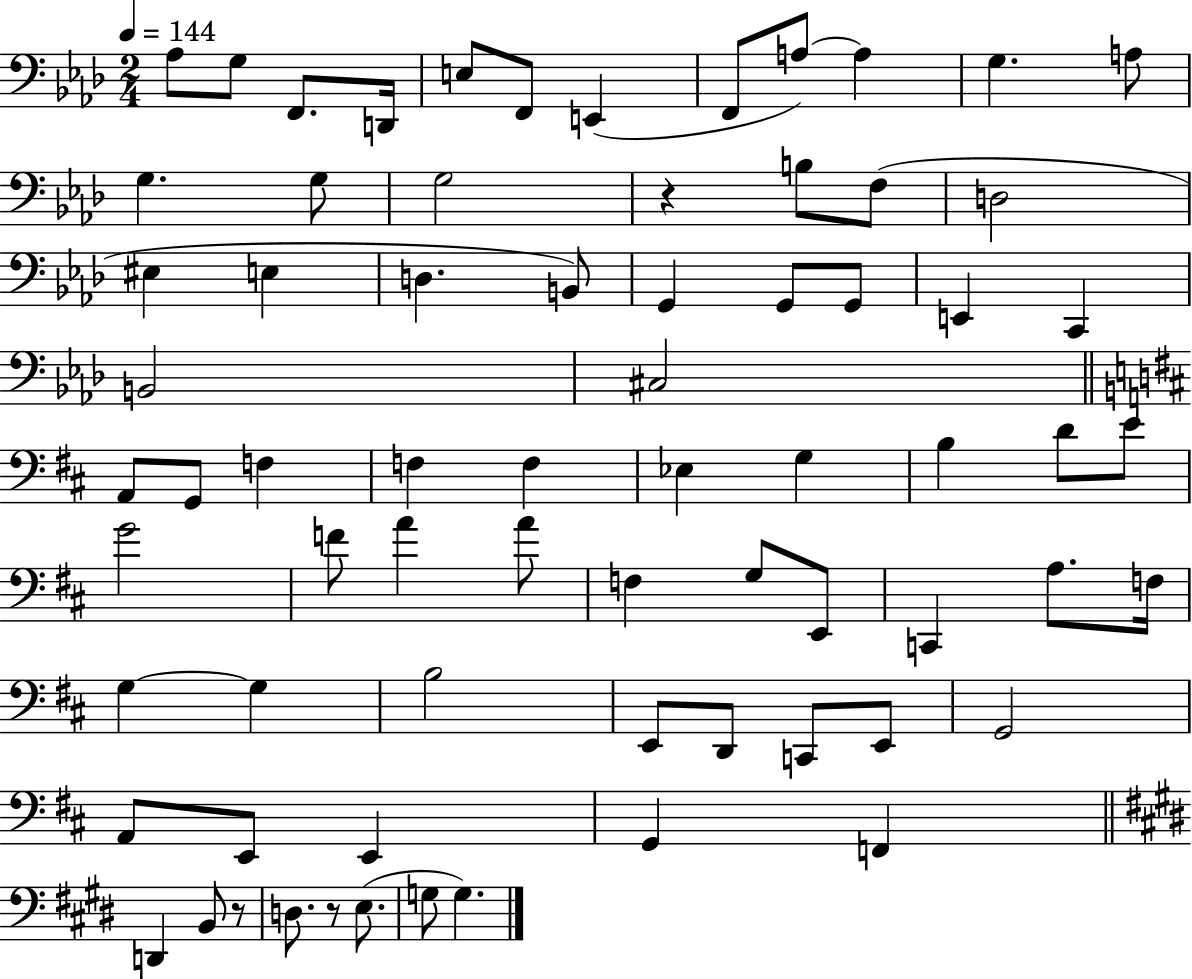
Ab3/e G3/e F2/e. D2/s E3/e F2/e E2/q F2/e A3/e A3/q G3/q. A3/e G3/q. G3/e G3/h R/q B3/e F3/e D3/h E#3/q E3/q D3/q. B2/e G2/q G2/e G2/e E2/q C2/q B2/h C#3/h A2/e G2/e F3/q F3/q F3/q Eb3/q G3/q B3/q D4/e E4/e G4/h F4/e A4/q A4/e F3/q G3/e E2/e C2/q A3/e. F3/s G3/q G3/q B3/h E2/e D2/e C2/e E2/e G2/h A2/e E2/e E2/q G2/q F2/q D2/q B2/e R/e D3/e. R/e E3/e. G3/e G3/q.